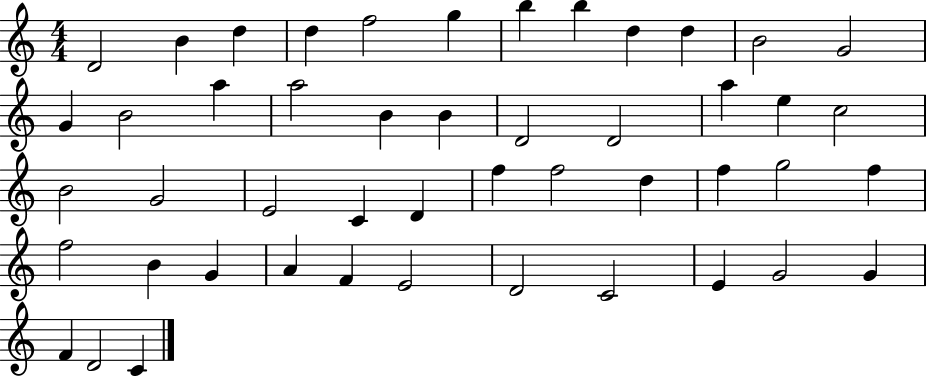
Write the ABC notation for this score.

X:1
T:
M:4/4
L:1/8
K:C
D4 B2 d2 | d2 f4 g2 | b2 b2 d2 d2 | B4 G4 |
G2 B4 a2 | a4 B2 B2 | D4 D4 | a2 e2 c4 |
B4 G4 | E4 C2 D2 | f2 f4 d2 | f2 g4 f2 |
f4 B2 G2 | A2 F2 E4 | D4 C4 | E2 G4 G2 |
F2 D4 C2 |]